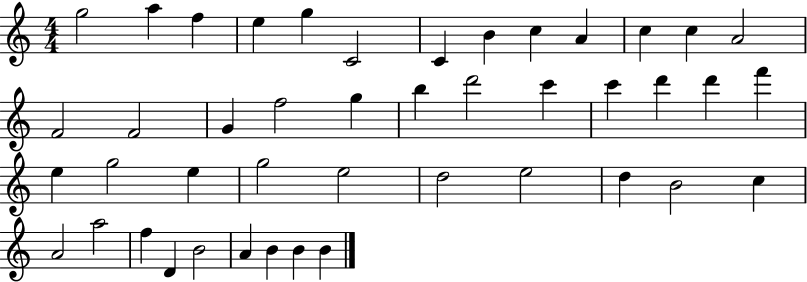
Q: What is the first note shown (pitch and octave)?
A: G5